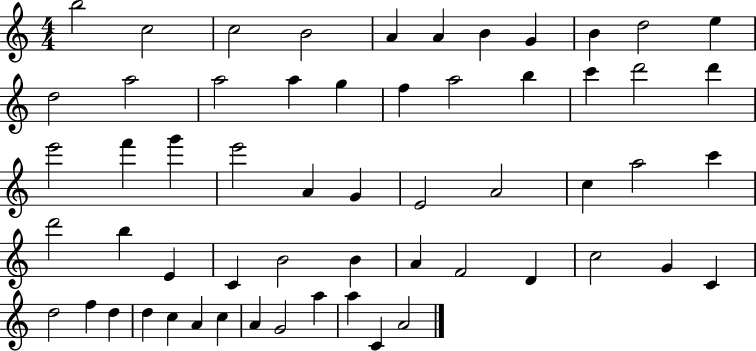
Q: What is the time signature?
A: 4/4